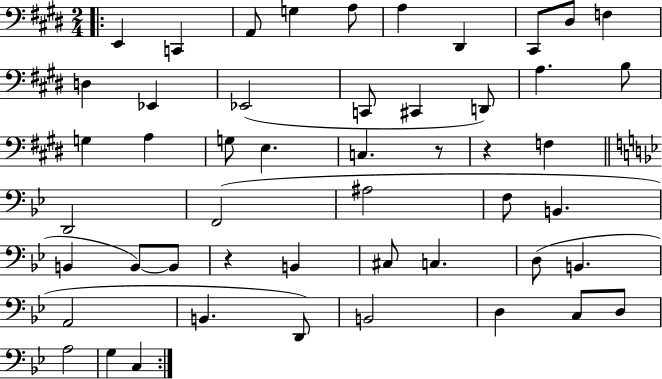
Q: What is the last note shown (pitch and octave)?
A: C3